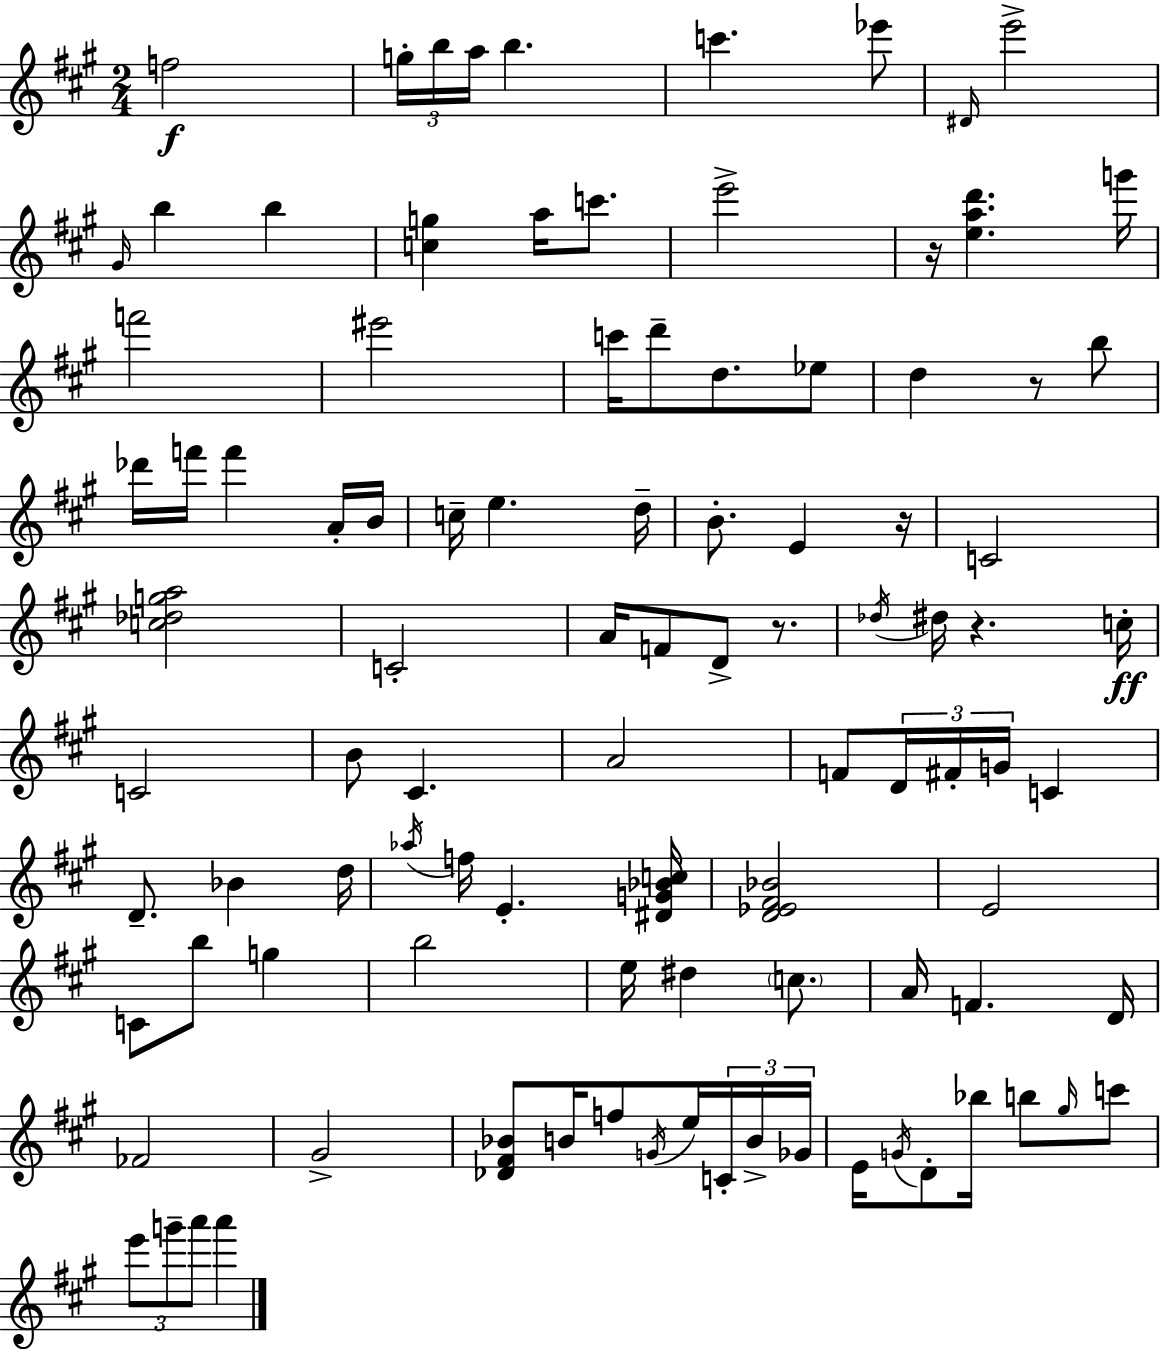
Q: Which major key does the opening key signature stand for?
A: A major